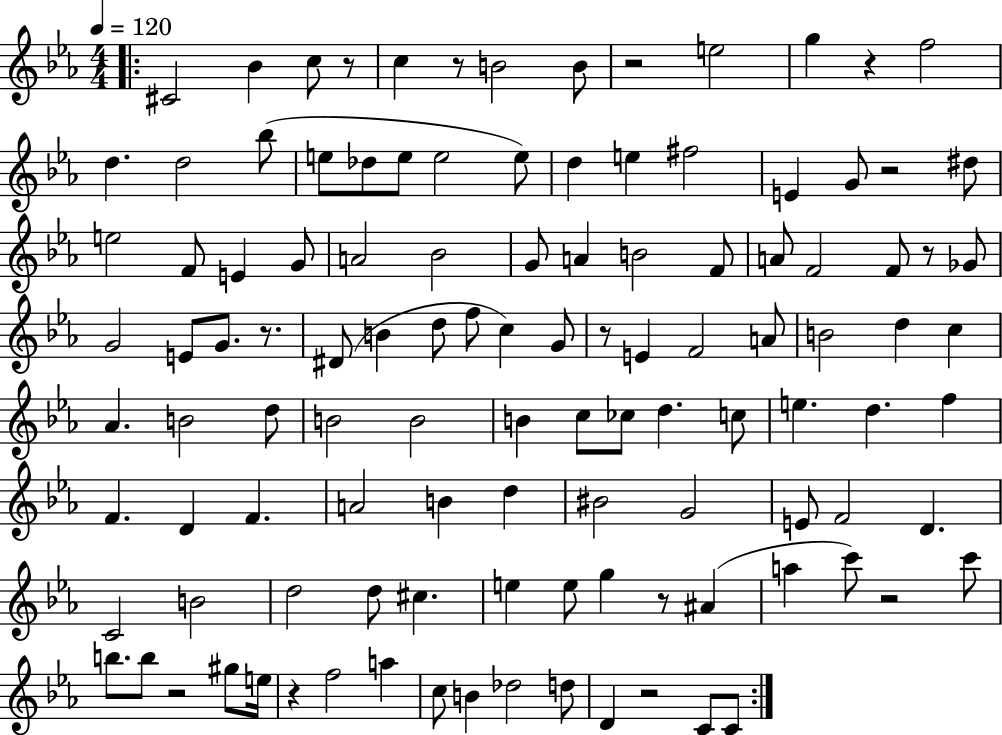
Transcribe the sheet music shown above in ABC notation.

X:1
T:
M:4/4
L:1/8
Q:1/4=120
K:Eb
|: ^C4 B2 =c z | c2 z =B4 =B | z4 =e4 | g2 z2 f4 |
d3 d4 (b | =e _d =e =e4 =e) | d2 =e2 ^f4 | =E2 G z4 ^d |
=e4 F =E2 G | =A4 B4 | G =A2 =B4 F | =A F4 F z _G |
G4 =E G3/2 z3/2 | (^D =B2 =d f c2) G | z =E2 F4 =A | =B4 d2 c2 |
A3 =B4 d | =B4 =B4 | =B2 c _c d3 =c | =e3 d3 f2 |
F3 D2 F3 | =A4 =B2 d2 | ^B4 G4 | =E F4 D3 |
C4 =B4 | d4 d ^c3 | =e2 =e g2 z (^A2 | =a2 c') z4 c' |
=b3/2 =b z4 ^g =e/2 | z2 f4 =a2 | c =B2 _d4 =d | D2 z4 C C :|